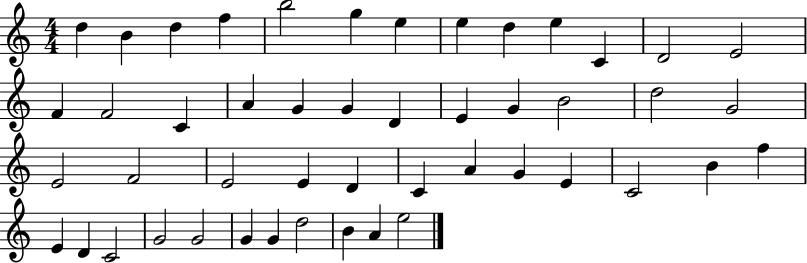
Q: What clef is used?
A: treble